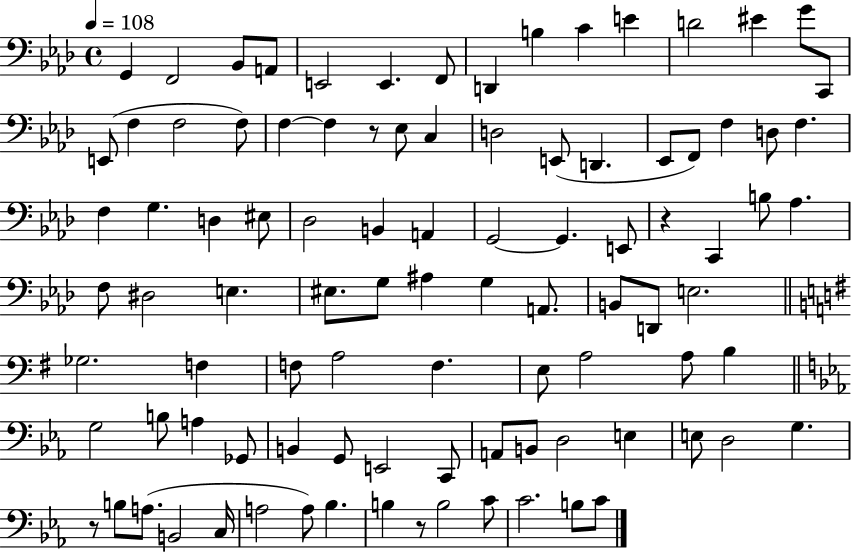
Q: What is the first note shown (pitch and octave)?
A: G2